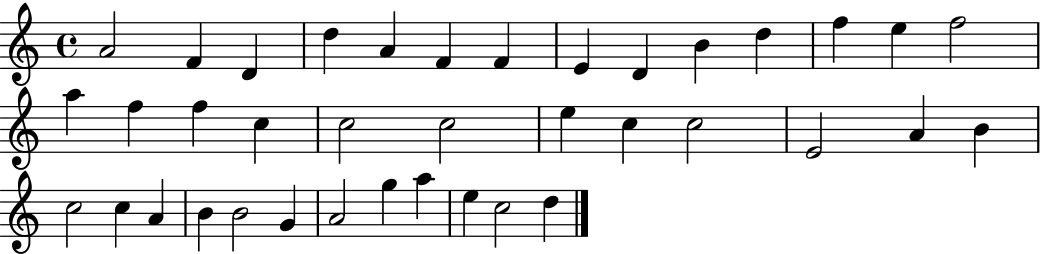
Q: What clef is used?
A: treble